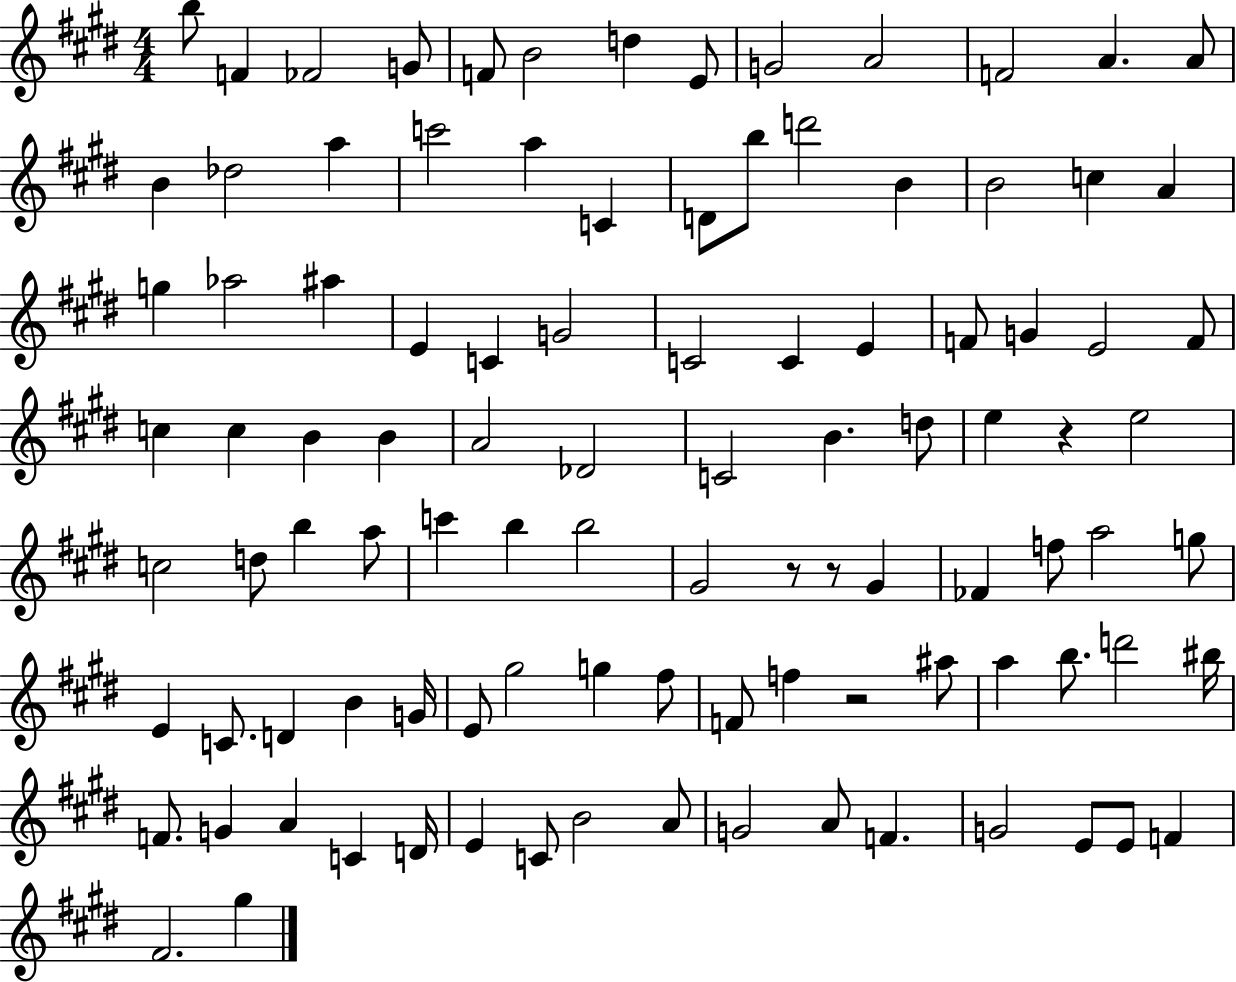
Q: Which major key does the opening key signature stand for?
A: E major